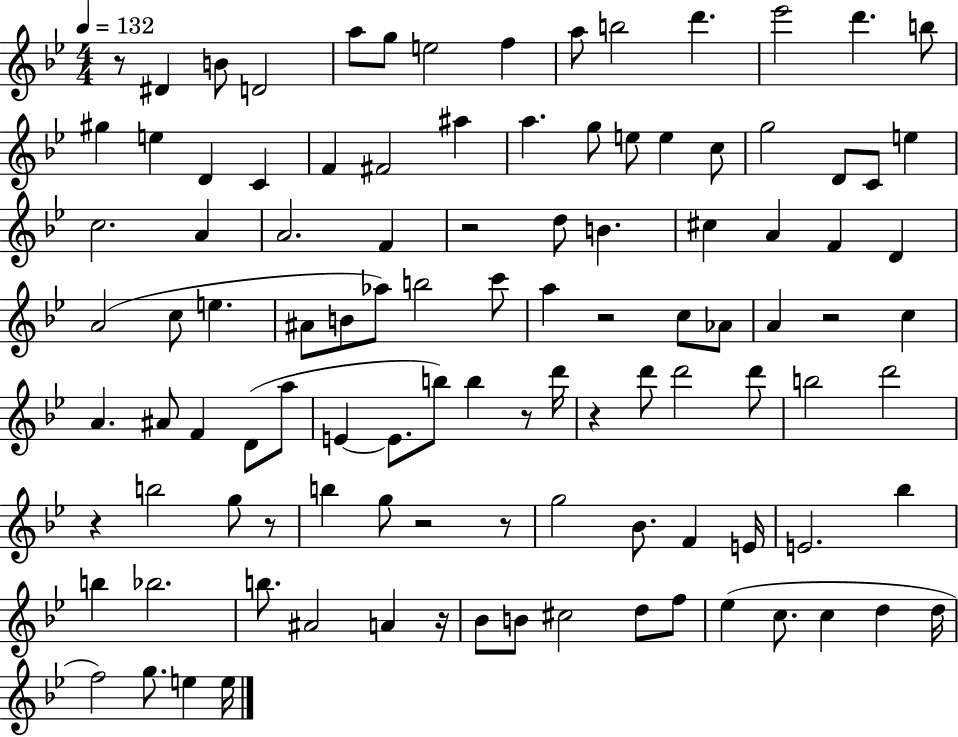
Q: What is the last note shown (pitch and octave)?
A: E5